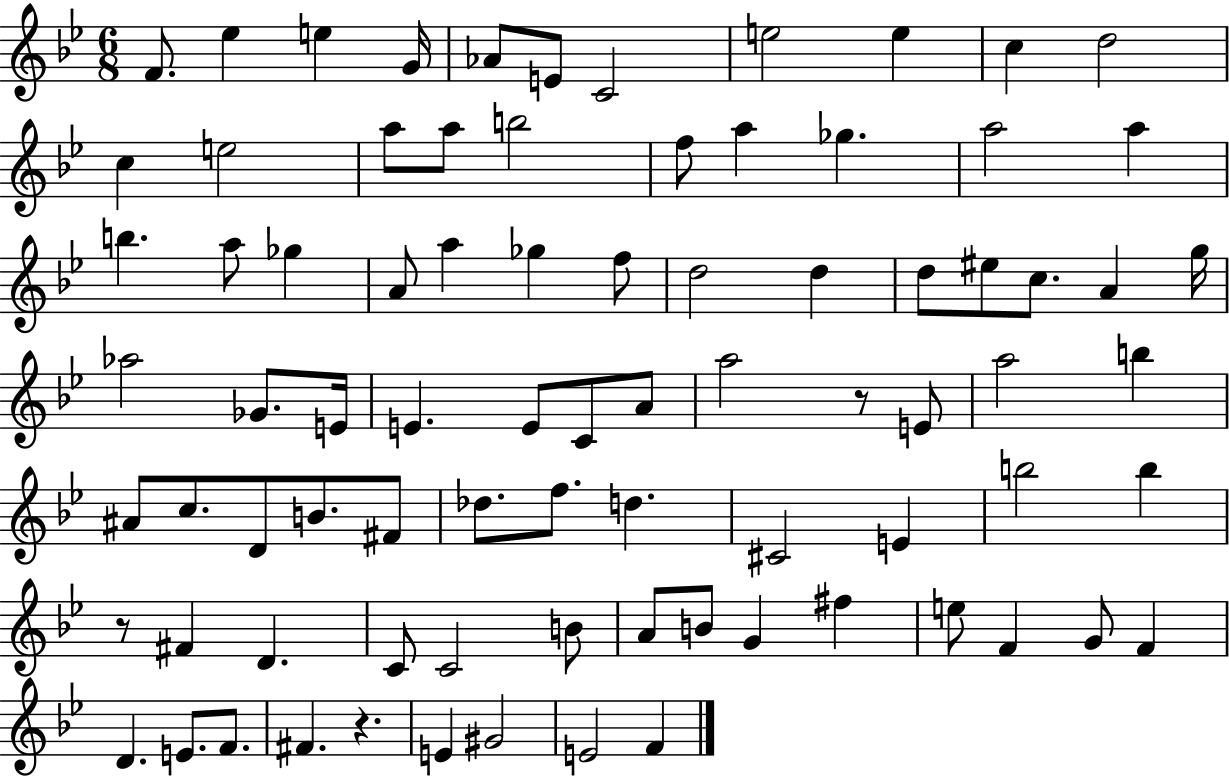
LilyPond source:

{
  \clef treble
  \numericTimeSignature
  \time 6/8
  \key bes \major
  f'8. ees''4 e''4 g'16 | aes'8 e'8 c'2 | e''2 e''4 | c''4 d''2 | \break c''4 e''2 | a''8 a''8 b''2 | f''8 a''4 ges''4. | a''2 a''4 | \break b''4. a''8 ges''4 | a'8 a''4 ges''4 f''8 | d''2 d''4 | d''8 eis''8 c''8. a'4 g''16 | \break aes''2 ges'8. e'16 | e'4. e'8 c'8 a'8 | a''2 r8 e'8 | a''2 b''4 | \break ais'8 c''8. d'8 b'8. fis'8 | des''8. f''8. d''4. | cis'2 e'4 | b''2 b''4 | \break r8 fis'4 d'4. | c'8 c'2 b'8 | a'8 b'8 g'4 fis''4 | e''8 f'4 g'8 f'4 | \break d'4. e'8. f'8. | fis'4. r4. | e'4 gis'2 | e'2 f'4 | \break \bar "|."
}